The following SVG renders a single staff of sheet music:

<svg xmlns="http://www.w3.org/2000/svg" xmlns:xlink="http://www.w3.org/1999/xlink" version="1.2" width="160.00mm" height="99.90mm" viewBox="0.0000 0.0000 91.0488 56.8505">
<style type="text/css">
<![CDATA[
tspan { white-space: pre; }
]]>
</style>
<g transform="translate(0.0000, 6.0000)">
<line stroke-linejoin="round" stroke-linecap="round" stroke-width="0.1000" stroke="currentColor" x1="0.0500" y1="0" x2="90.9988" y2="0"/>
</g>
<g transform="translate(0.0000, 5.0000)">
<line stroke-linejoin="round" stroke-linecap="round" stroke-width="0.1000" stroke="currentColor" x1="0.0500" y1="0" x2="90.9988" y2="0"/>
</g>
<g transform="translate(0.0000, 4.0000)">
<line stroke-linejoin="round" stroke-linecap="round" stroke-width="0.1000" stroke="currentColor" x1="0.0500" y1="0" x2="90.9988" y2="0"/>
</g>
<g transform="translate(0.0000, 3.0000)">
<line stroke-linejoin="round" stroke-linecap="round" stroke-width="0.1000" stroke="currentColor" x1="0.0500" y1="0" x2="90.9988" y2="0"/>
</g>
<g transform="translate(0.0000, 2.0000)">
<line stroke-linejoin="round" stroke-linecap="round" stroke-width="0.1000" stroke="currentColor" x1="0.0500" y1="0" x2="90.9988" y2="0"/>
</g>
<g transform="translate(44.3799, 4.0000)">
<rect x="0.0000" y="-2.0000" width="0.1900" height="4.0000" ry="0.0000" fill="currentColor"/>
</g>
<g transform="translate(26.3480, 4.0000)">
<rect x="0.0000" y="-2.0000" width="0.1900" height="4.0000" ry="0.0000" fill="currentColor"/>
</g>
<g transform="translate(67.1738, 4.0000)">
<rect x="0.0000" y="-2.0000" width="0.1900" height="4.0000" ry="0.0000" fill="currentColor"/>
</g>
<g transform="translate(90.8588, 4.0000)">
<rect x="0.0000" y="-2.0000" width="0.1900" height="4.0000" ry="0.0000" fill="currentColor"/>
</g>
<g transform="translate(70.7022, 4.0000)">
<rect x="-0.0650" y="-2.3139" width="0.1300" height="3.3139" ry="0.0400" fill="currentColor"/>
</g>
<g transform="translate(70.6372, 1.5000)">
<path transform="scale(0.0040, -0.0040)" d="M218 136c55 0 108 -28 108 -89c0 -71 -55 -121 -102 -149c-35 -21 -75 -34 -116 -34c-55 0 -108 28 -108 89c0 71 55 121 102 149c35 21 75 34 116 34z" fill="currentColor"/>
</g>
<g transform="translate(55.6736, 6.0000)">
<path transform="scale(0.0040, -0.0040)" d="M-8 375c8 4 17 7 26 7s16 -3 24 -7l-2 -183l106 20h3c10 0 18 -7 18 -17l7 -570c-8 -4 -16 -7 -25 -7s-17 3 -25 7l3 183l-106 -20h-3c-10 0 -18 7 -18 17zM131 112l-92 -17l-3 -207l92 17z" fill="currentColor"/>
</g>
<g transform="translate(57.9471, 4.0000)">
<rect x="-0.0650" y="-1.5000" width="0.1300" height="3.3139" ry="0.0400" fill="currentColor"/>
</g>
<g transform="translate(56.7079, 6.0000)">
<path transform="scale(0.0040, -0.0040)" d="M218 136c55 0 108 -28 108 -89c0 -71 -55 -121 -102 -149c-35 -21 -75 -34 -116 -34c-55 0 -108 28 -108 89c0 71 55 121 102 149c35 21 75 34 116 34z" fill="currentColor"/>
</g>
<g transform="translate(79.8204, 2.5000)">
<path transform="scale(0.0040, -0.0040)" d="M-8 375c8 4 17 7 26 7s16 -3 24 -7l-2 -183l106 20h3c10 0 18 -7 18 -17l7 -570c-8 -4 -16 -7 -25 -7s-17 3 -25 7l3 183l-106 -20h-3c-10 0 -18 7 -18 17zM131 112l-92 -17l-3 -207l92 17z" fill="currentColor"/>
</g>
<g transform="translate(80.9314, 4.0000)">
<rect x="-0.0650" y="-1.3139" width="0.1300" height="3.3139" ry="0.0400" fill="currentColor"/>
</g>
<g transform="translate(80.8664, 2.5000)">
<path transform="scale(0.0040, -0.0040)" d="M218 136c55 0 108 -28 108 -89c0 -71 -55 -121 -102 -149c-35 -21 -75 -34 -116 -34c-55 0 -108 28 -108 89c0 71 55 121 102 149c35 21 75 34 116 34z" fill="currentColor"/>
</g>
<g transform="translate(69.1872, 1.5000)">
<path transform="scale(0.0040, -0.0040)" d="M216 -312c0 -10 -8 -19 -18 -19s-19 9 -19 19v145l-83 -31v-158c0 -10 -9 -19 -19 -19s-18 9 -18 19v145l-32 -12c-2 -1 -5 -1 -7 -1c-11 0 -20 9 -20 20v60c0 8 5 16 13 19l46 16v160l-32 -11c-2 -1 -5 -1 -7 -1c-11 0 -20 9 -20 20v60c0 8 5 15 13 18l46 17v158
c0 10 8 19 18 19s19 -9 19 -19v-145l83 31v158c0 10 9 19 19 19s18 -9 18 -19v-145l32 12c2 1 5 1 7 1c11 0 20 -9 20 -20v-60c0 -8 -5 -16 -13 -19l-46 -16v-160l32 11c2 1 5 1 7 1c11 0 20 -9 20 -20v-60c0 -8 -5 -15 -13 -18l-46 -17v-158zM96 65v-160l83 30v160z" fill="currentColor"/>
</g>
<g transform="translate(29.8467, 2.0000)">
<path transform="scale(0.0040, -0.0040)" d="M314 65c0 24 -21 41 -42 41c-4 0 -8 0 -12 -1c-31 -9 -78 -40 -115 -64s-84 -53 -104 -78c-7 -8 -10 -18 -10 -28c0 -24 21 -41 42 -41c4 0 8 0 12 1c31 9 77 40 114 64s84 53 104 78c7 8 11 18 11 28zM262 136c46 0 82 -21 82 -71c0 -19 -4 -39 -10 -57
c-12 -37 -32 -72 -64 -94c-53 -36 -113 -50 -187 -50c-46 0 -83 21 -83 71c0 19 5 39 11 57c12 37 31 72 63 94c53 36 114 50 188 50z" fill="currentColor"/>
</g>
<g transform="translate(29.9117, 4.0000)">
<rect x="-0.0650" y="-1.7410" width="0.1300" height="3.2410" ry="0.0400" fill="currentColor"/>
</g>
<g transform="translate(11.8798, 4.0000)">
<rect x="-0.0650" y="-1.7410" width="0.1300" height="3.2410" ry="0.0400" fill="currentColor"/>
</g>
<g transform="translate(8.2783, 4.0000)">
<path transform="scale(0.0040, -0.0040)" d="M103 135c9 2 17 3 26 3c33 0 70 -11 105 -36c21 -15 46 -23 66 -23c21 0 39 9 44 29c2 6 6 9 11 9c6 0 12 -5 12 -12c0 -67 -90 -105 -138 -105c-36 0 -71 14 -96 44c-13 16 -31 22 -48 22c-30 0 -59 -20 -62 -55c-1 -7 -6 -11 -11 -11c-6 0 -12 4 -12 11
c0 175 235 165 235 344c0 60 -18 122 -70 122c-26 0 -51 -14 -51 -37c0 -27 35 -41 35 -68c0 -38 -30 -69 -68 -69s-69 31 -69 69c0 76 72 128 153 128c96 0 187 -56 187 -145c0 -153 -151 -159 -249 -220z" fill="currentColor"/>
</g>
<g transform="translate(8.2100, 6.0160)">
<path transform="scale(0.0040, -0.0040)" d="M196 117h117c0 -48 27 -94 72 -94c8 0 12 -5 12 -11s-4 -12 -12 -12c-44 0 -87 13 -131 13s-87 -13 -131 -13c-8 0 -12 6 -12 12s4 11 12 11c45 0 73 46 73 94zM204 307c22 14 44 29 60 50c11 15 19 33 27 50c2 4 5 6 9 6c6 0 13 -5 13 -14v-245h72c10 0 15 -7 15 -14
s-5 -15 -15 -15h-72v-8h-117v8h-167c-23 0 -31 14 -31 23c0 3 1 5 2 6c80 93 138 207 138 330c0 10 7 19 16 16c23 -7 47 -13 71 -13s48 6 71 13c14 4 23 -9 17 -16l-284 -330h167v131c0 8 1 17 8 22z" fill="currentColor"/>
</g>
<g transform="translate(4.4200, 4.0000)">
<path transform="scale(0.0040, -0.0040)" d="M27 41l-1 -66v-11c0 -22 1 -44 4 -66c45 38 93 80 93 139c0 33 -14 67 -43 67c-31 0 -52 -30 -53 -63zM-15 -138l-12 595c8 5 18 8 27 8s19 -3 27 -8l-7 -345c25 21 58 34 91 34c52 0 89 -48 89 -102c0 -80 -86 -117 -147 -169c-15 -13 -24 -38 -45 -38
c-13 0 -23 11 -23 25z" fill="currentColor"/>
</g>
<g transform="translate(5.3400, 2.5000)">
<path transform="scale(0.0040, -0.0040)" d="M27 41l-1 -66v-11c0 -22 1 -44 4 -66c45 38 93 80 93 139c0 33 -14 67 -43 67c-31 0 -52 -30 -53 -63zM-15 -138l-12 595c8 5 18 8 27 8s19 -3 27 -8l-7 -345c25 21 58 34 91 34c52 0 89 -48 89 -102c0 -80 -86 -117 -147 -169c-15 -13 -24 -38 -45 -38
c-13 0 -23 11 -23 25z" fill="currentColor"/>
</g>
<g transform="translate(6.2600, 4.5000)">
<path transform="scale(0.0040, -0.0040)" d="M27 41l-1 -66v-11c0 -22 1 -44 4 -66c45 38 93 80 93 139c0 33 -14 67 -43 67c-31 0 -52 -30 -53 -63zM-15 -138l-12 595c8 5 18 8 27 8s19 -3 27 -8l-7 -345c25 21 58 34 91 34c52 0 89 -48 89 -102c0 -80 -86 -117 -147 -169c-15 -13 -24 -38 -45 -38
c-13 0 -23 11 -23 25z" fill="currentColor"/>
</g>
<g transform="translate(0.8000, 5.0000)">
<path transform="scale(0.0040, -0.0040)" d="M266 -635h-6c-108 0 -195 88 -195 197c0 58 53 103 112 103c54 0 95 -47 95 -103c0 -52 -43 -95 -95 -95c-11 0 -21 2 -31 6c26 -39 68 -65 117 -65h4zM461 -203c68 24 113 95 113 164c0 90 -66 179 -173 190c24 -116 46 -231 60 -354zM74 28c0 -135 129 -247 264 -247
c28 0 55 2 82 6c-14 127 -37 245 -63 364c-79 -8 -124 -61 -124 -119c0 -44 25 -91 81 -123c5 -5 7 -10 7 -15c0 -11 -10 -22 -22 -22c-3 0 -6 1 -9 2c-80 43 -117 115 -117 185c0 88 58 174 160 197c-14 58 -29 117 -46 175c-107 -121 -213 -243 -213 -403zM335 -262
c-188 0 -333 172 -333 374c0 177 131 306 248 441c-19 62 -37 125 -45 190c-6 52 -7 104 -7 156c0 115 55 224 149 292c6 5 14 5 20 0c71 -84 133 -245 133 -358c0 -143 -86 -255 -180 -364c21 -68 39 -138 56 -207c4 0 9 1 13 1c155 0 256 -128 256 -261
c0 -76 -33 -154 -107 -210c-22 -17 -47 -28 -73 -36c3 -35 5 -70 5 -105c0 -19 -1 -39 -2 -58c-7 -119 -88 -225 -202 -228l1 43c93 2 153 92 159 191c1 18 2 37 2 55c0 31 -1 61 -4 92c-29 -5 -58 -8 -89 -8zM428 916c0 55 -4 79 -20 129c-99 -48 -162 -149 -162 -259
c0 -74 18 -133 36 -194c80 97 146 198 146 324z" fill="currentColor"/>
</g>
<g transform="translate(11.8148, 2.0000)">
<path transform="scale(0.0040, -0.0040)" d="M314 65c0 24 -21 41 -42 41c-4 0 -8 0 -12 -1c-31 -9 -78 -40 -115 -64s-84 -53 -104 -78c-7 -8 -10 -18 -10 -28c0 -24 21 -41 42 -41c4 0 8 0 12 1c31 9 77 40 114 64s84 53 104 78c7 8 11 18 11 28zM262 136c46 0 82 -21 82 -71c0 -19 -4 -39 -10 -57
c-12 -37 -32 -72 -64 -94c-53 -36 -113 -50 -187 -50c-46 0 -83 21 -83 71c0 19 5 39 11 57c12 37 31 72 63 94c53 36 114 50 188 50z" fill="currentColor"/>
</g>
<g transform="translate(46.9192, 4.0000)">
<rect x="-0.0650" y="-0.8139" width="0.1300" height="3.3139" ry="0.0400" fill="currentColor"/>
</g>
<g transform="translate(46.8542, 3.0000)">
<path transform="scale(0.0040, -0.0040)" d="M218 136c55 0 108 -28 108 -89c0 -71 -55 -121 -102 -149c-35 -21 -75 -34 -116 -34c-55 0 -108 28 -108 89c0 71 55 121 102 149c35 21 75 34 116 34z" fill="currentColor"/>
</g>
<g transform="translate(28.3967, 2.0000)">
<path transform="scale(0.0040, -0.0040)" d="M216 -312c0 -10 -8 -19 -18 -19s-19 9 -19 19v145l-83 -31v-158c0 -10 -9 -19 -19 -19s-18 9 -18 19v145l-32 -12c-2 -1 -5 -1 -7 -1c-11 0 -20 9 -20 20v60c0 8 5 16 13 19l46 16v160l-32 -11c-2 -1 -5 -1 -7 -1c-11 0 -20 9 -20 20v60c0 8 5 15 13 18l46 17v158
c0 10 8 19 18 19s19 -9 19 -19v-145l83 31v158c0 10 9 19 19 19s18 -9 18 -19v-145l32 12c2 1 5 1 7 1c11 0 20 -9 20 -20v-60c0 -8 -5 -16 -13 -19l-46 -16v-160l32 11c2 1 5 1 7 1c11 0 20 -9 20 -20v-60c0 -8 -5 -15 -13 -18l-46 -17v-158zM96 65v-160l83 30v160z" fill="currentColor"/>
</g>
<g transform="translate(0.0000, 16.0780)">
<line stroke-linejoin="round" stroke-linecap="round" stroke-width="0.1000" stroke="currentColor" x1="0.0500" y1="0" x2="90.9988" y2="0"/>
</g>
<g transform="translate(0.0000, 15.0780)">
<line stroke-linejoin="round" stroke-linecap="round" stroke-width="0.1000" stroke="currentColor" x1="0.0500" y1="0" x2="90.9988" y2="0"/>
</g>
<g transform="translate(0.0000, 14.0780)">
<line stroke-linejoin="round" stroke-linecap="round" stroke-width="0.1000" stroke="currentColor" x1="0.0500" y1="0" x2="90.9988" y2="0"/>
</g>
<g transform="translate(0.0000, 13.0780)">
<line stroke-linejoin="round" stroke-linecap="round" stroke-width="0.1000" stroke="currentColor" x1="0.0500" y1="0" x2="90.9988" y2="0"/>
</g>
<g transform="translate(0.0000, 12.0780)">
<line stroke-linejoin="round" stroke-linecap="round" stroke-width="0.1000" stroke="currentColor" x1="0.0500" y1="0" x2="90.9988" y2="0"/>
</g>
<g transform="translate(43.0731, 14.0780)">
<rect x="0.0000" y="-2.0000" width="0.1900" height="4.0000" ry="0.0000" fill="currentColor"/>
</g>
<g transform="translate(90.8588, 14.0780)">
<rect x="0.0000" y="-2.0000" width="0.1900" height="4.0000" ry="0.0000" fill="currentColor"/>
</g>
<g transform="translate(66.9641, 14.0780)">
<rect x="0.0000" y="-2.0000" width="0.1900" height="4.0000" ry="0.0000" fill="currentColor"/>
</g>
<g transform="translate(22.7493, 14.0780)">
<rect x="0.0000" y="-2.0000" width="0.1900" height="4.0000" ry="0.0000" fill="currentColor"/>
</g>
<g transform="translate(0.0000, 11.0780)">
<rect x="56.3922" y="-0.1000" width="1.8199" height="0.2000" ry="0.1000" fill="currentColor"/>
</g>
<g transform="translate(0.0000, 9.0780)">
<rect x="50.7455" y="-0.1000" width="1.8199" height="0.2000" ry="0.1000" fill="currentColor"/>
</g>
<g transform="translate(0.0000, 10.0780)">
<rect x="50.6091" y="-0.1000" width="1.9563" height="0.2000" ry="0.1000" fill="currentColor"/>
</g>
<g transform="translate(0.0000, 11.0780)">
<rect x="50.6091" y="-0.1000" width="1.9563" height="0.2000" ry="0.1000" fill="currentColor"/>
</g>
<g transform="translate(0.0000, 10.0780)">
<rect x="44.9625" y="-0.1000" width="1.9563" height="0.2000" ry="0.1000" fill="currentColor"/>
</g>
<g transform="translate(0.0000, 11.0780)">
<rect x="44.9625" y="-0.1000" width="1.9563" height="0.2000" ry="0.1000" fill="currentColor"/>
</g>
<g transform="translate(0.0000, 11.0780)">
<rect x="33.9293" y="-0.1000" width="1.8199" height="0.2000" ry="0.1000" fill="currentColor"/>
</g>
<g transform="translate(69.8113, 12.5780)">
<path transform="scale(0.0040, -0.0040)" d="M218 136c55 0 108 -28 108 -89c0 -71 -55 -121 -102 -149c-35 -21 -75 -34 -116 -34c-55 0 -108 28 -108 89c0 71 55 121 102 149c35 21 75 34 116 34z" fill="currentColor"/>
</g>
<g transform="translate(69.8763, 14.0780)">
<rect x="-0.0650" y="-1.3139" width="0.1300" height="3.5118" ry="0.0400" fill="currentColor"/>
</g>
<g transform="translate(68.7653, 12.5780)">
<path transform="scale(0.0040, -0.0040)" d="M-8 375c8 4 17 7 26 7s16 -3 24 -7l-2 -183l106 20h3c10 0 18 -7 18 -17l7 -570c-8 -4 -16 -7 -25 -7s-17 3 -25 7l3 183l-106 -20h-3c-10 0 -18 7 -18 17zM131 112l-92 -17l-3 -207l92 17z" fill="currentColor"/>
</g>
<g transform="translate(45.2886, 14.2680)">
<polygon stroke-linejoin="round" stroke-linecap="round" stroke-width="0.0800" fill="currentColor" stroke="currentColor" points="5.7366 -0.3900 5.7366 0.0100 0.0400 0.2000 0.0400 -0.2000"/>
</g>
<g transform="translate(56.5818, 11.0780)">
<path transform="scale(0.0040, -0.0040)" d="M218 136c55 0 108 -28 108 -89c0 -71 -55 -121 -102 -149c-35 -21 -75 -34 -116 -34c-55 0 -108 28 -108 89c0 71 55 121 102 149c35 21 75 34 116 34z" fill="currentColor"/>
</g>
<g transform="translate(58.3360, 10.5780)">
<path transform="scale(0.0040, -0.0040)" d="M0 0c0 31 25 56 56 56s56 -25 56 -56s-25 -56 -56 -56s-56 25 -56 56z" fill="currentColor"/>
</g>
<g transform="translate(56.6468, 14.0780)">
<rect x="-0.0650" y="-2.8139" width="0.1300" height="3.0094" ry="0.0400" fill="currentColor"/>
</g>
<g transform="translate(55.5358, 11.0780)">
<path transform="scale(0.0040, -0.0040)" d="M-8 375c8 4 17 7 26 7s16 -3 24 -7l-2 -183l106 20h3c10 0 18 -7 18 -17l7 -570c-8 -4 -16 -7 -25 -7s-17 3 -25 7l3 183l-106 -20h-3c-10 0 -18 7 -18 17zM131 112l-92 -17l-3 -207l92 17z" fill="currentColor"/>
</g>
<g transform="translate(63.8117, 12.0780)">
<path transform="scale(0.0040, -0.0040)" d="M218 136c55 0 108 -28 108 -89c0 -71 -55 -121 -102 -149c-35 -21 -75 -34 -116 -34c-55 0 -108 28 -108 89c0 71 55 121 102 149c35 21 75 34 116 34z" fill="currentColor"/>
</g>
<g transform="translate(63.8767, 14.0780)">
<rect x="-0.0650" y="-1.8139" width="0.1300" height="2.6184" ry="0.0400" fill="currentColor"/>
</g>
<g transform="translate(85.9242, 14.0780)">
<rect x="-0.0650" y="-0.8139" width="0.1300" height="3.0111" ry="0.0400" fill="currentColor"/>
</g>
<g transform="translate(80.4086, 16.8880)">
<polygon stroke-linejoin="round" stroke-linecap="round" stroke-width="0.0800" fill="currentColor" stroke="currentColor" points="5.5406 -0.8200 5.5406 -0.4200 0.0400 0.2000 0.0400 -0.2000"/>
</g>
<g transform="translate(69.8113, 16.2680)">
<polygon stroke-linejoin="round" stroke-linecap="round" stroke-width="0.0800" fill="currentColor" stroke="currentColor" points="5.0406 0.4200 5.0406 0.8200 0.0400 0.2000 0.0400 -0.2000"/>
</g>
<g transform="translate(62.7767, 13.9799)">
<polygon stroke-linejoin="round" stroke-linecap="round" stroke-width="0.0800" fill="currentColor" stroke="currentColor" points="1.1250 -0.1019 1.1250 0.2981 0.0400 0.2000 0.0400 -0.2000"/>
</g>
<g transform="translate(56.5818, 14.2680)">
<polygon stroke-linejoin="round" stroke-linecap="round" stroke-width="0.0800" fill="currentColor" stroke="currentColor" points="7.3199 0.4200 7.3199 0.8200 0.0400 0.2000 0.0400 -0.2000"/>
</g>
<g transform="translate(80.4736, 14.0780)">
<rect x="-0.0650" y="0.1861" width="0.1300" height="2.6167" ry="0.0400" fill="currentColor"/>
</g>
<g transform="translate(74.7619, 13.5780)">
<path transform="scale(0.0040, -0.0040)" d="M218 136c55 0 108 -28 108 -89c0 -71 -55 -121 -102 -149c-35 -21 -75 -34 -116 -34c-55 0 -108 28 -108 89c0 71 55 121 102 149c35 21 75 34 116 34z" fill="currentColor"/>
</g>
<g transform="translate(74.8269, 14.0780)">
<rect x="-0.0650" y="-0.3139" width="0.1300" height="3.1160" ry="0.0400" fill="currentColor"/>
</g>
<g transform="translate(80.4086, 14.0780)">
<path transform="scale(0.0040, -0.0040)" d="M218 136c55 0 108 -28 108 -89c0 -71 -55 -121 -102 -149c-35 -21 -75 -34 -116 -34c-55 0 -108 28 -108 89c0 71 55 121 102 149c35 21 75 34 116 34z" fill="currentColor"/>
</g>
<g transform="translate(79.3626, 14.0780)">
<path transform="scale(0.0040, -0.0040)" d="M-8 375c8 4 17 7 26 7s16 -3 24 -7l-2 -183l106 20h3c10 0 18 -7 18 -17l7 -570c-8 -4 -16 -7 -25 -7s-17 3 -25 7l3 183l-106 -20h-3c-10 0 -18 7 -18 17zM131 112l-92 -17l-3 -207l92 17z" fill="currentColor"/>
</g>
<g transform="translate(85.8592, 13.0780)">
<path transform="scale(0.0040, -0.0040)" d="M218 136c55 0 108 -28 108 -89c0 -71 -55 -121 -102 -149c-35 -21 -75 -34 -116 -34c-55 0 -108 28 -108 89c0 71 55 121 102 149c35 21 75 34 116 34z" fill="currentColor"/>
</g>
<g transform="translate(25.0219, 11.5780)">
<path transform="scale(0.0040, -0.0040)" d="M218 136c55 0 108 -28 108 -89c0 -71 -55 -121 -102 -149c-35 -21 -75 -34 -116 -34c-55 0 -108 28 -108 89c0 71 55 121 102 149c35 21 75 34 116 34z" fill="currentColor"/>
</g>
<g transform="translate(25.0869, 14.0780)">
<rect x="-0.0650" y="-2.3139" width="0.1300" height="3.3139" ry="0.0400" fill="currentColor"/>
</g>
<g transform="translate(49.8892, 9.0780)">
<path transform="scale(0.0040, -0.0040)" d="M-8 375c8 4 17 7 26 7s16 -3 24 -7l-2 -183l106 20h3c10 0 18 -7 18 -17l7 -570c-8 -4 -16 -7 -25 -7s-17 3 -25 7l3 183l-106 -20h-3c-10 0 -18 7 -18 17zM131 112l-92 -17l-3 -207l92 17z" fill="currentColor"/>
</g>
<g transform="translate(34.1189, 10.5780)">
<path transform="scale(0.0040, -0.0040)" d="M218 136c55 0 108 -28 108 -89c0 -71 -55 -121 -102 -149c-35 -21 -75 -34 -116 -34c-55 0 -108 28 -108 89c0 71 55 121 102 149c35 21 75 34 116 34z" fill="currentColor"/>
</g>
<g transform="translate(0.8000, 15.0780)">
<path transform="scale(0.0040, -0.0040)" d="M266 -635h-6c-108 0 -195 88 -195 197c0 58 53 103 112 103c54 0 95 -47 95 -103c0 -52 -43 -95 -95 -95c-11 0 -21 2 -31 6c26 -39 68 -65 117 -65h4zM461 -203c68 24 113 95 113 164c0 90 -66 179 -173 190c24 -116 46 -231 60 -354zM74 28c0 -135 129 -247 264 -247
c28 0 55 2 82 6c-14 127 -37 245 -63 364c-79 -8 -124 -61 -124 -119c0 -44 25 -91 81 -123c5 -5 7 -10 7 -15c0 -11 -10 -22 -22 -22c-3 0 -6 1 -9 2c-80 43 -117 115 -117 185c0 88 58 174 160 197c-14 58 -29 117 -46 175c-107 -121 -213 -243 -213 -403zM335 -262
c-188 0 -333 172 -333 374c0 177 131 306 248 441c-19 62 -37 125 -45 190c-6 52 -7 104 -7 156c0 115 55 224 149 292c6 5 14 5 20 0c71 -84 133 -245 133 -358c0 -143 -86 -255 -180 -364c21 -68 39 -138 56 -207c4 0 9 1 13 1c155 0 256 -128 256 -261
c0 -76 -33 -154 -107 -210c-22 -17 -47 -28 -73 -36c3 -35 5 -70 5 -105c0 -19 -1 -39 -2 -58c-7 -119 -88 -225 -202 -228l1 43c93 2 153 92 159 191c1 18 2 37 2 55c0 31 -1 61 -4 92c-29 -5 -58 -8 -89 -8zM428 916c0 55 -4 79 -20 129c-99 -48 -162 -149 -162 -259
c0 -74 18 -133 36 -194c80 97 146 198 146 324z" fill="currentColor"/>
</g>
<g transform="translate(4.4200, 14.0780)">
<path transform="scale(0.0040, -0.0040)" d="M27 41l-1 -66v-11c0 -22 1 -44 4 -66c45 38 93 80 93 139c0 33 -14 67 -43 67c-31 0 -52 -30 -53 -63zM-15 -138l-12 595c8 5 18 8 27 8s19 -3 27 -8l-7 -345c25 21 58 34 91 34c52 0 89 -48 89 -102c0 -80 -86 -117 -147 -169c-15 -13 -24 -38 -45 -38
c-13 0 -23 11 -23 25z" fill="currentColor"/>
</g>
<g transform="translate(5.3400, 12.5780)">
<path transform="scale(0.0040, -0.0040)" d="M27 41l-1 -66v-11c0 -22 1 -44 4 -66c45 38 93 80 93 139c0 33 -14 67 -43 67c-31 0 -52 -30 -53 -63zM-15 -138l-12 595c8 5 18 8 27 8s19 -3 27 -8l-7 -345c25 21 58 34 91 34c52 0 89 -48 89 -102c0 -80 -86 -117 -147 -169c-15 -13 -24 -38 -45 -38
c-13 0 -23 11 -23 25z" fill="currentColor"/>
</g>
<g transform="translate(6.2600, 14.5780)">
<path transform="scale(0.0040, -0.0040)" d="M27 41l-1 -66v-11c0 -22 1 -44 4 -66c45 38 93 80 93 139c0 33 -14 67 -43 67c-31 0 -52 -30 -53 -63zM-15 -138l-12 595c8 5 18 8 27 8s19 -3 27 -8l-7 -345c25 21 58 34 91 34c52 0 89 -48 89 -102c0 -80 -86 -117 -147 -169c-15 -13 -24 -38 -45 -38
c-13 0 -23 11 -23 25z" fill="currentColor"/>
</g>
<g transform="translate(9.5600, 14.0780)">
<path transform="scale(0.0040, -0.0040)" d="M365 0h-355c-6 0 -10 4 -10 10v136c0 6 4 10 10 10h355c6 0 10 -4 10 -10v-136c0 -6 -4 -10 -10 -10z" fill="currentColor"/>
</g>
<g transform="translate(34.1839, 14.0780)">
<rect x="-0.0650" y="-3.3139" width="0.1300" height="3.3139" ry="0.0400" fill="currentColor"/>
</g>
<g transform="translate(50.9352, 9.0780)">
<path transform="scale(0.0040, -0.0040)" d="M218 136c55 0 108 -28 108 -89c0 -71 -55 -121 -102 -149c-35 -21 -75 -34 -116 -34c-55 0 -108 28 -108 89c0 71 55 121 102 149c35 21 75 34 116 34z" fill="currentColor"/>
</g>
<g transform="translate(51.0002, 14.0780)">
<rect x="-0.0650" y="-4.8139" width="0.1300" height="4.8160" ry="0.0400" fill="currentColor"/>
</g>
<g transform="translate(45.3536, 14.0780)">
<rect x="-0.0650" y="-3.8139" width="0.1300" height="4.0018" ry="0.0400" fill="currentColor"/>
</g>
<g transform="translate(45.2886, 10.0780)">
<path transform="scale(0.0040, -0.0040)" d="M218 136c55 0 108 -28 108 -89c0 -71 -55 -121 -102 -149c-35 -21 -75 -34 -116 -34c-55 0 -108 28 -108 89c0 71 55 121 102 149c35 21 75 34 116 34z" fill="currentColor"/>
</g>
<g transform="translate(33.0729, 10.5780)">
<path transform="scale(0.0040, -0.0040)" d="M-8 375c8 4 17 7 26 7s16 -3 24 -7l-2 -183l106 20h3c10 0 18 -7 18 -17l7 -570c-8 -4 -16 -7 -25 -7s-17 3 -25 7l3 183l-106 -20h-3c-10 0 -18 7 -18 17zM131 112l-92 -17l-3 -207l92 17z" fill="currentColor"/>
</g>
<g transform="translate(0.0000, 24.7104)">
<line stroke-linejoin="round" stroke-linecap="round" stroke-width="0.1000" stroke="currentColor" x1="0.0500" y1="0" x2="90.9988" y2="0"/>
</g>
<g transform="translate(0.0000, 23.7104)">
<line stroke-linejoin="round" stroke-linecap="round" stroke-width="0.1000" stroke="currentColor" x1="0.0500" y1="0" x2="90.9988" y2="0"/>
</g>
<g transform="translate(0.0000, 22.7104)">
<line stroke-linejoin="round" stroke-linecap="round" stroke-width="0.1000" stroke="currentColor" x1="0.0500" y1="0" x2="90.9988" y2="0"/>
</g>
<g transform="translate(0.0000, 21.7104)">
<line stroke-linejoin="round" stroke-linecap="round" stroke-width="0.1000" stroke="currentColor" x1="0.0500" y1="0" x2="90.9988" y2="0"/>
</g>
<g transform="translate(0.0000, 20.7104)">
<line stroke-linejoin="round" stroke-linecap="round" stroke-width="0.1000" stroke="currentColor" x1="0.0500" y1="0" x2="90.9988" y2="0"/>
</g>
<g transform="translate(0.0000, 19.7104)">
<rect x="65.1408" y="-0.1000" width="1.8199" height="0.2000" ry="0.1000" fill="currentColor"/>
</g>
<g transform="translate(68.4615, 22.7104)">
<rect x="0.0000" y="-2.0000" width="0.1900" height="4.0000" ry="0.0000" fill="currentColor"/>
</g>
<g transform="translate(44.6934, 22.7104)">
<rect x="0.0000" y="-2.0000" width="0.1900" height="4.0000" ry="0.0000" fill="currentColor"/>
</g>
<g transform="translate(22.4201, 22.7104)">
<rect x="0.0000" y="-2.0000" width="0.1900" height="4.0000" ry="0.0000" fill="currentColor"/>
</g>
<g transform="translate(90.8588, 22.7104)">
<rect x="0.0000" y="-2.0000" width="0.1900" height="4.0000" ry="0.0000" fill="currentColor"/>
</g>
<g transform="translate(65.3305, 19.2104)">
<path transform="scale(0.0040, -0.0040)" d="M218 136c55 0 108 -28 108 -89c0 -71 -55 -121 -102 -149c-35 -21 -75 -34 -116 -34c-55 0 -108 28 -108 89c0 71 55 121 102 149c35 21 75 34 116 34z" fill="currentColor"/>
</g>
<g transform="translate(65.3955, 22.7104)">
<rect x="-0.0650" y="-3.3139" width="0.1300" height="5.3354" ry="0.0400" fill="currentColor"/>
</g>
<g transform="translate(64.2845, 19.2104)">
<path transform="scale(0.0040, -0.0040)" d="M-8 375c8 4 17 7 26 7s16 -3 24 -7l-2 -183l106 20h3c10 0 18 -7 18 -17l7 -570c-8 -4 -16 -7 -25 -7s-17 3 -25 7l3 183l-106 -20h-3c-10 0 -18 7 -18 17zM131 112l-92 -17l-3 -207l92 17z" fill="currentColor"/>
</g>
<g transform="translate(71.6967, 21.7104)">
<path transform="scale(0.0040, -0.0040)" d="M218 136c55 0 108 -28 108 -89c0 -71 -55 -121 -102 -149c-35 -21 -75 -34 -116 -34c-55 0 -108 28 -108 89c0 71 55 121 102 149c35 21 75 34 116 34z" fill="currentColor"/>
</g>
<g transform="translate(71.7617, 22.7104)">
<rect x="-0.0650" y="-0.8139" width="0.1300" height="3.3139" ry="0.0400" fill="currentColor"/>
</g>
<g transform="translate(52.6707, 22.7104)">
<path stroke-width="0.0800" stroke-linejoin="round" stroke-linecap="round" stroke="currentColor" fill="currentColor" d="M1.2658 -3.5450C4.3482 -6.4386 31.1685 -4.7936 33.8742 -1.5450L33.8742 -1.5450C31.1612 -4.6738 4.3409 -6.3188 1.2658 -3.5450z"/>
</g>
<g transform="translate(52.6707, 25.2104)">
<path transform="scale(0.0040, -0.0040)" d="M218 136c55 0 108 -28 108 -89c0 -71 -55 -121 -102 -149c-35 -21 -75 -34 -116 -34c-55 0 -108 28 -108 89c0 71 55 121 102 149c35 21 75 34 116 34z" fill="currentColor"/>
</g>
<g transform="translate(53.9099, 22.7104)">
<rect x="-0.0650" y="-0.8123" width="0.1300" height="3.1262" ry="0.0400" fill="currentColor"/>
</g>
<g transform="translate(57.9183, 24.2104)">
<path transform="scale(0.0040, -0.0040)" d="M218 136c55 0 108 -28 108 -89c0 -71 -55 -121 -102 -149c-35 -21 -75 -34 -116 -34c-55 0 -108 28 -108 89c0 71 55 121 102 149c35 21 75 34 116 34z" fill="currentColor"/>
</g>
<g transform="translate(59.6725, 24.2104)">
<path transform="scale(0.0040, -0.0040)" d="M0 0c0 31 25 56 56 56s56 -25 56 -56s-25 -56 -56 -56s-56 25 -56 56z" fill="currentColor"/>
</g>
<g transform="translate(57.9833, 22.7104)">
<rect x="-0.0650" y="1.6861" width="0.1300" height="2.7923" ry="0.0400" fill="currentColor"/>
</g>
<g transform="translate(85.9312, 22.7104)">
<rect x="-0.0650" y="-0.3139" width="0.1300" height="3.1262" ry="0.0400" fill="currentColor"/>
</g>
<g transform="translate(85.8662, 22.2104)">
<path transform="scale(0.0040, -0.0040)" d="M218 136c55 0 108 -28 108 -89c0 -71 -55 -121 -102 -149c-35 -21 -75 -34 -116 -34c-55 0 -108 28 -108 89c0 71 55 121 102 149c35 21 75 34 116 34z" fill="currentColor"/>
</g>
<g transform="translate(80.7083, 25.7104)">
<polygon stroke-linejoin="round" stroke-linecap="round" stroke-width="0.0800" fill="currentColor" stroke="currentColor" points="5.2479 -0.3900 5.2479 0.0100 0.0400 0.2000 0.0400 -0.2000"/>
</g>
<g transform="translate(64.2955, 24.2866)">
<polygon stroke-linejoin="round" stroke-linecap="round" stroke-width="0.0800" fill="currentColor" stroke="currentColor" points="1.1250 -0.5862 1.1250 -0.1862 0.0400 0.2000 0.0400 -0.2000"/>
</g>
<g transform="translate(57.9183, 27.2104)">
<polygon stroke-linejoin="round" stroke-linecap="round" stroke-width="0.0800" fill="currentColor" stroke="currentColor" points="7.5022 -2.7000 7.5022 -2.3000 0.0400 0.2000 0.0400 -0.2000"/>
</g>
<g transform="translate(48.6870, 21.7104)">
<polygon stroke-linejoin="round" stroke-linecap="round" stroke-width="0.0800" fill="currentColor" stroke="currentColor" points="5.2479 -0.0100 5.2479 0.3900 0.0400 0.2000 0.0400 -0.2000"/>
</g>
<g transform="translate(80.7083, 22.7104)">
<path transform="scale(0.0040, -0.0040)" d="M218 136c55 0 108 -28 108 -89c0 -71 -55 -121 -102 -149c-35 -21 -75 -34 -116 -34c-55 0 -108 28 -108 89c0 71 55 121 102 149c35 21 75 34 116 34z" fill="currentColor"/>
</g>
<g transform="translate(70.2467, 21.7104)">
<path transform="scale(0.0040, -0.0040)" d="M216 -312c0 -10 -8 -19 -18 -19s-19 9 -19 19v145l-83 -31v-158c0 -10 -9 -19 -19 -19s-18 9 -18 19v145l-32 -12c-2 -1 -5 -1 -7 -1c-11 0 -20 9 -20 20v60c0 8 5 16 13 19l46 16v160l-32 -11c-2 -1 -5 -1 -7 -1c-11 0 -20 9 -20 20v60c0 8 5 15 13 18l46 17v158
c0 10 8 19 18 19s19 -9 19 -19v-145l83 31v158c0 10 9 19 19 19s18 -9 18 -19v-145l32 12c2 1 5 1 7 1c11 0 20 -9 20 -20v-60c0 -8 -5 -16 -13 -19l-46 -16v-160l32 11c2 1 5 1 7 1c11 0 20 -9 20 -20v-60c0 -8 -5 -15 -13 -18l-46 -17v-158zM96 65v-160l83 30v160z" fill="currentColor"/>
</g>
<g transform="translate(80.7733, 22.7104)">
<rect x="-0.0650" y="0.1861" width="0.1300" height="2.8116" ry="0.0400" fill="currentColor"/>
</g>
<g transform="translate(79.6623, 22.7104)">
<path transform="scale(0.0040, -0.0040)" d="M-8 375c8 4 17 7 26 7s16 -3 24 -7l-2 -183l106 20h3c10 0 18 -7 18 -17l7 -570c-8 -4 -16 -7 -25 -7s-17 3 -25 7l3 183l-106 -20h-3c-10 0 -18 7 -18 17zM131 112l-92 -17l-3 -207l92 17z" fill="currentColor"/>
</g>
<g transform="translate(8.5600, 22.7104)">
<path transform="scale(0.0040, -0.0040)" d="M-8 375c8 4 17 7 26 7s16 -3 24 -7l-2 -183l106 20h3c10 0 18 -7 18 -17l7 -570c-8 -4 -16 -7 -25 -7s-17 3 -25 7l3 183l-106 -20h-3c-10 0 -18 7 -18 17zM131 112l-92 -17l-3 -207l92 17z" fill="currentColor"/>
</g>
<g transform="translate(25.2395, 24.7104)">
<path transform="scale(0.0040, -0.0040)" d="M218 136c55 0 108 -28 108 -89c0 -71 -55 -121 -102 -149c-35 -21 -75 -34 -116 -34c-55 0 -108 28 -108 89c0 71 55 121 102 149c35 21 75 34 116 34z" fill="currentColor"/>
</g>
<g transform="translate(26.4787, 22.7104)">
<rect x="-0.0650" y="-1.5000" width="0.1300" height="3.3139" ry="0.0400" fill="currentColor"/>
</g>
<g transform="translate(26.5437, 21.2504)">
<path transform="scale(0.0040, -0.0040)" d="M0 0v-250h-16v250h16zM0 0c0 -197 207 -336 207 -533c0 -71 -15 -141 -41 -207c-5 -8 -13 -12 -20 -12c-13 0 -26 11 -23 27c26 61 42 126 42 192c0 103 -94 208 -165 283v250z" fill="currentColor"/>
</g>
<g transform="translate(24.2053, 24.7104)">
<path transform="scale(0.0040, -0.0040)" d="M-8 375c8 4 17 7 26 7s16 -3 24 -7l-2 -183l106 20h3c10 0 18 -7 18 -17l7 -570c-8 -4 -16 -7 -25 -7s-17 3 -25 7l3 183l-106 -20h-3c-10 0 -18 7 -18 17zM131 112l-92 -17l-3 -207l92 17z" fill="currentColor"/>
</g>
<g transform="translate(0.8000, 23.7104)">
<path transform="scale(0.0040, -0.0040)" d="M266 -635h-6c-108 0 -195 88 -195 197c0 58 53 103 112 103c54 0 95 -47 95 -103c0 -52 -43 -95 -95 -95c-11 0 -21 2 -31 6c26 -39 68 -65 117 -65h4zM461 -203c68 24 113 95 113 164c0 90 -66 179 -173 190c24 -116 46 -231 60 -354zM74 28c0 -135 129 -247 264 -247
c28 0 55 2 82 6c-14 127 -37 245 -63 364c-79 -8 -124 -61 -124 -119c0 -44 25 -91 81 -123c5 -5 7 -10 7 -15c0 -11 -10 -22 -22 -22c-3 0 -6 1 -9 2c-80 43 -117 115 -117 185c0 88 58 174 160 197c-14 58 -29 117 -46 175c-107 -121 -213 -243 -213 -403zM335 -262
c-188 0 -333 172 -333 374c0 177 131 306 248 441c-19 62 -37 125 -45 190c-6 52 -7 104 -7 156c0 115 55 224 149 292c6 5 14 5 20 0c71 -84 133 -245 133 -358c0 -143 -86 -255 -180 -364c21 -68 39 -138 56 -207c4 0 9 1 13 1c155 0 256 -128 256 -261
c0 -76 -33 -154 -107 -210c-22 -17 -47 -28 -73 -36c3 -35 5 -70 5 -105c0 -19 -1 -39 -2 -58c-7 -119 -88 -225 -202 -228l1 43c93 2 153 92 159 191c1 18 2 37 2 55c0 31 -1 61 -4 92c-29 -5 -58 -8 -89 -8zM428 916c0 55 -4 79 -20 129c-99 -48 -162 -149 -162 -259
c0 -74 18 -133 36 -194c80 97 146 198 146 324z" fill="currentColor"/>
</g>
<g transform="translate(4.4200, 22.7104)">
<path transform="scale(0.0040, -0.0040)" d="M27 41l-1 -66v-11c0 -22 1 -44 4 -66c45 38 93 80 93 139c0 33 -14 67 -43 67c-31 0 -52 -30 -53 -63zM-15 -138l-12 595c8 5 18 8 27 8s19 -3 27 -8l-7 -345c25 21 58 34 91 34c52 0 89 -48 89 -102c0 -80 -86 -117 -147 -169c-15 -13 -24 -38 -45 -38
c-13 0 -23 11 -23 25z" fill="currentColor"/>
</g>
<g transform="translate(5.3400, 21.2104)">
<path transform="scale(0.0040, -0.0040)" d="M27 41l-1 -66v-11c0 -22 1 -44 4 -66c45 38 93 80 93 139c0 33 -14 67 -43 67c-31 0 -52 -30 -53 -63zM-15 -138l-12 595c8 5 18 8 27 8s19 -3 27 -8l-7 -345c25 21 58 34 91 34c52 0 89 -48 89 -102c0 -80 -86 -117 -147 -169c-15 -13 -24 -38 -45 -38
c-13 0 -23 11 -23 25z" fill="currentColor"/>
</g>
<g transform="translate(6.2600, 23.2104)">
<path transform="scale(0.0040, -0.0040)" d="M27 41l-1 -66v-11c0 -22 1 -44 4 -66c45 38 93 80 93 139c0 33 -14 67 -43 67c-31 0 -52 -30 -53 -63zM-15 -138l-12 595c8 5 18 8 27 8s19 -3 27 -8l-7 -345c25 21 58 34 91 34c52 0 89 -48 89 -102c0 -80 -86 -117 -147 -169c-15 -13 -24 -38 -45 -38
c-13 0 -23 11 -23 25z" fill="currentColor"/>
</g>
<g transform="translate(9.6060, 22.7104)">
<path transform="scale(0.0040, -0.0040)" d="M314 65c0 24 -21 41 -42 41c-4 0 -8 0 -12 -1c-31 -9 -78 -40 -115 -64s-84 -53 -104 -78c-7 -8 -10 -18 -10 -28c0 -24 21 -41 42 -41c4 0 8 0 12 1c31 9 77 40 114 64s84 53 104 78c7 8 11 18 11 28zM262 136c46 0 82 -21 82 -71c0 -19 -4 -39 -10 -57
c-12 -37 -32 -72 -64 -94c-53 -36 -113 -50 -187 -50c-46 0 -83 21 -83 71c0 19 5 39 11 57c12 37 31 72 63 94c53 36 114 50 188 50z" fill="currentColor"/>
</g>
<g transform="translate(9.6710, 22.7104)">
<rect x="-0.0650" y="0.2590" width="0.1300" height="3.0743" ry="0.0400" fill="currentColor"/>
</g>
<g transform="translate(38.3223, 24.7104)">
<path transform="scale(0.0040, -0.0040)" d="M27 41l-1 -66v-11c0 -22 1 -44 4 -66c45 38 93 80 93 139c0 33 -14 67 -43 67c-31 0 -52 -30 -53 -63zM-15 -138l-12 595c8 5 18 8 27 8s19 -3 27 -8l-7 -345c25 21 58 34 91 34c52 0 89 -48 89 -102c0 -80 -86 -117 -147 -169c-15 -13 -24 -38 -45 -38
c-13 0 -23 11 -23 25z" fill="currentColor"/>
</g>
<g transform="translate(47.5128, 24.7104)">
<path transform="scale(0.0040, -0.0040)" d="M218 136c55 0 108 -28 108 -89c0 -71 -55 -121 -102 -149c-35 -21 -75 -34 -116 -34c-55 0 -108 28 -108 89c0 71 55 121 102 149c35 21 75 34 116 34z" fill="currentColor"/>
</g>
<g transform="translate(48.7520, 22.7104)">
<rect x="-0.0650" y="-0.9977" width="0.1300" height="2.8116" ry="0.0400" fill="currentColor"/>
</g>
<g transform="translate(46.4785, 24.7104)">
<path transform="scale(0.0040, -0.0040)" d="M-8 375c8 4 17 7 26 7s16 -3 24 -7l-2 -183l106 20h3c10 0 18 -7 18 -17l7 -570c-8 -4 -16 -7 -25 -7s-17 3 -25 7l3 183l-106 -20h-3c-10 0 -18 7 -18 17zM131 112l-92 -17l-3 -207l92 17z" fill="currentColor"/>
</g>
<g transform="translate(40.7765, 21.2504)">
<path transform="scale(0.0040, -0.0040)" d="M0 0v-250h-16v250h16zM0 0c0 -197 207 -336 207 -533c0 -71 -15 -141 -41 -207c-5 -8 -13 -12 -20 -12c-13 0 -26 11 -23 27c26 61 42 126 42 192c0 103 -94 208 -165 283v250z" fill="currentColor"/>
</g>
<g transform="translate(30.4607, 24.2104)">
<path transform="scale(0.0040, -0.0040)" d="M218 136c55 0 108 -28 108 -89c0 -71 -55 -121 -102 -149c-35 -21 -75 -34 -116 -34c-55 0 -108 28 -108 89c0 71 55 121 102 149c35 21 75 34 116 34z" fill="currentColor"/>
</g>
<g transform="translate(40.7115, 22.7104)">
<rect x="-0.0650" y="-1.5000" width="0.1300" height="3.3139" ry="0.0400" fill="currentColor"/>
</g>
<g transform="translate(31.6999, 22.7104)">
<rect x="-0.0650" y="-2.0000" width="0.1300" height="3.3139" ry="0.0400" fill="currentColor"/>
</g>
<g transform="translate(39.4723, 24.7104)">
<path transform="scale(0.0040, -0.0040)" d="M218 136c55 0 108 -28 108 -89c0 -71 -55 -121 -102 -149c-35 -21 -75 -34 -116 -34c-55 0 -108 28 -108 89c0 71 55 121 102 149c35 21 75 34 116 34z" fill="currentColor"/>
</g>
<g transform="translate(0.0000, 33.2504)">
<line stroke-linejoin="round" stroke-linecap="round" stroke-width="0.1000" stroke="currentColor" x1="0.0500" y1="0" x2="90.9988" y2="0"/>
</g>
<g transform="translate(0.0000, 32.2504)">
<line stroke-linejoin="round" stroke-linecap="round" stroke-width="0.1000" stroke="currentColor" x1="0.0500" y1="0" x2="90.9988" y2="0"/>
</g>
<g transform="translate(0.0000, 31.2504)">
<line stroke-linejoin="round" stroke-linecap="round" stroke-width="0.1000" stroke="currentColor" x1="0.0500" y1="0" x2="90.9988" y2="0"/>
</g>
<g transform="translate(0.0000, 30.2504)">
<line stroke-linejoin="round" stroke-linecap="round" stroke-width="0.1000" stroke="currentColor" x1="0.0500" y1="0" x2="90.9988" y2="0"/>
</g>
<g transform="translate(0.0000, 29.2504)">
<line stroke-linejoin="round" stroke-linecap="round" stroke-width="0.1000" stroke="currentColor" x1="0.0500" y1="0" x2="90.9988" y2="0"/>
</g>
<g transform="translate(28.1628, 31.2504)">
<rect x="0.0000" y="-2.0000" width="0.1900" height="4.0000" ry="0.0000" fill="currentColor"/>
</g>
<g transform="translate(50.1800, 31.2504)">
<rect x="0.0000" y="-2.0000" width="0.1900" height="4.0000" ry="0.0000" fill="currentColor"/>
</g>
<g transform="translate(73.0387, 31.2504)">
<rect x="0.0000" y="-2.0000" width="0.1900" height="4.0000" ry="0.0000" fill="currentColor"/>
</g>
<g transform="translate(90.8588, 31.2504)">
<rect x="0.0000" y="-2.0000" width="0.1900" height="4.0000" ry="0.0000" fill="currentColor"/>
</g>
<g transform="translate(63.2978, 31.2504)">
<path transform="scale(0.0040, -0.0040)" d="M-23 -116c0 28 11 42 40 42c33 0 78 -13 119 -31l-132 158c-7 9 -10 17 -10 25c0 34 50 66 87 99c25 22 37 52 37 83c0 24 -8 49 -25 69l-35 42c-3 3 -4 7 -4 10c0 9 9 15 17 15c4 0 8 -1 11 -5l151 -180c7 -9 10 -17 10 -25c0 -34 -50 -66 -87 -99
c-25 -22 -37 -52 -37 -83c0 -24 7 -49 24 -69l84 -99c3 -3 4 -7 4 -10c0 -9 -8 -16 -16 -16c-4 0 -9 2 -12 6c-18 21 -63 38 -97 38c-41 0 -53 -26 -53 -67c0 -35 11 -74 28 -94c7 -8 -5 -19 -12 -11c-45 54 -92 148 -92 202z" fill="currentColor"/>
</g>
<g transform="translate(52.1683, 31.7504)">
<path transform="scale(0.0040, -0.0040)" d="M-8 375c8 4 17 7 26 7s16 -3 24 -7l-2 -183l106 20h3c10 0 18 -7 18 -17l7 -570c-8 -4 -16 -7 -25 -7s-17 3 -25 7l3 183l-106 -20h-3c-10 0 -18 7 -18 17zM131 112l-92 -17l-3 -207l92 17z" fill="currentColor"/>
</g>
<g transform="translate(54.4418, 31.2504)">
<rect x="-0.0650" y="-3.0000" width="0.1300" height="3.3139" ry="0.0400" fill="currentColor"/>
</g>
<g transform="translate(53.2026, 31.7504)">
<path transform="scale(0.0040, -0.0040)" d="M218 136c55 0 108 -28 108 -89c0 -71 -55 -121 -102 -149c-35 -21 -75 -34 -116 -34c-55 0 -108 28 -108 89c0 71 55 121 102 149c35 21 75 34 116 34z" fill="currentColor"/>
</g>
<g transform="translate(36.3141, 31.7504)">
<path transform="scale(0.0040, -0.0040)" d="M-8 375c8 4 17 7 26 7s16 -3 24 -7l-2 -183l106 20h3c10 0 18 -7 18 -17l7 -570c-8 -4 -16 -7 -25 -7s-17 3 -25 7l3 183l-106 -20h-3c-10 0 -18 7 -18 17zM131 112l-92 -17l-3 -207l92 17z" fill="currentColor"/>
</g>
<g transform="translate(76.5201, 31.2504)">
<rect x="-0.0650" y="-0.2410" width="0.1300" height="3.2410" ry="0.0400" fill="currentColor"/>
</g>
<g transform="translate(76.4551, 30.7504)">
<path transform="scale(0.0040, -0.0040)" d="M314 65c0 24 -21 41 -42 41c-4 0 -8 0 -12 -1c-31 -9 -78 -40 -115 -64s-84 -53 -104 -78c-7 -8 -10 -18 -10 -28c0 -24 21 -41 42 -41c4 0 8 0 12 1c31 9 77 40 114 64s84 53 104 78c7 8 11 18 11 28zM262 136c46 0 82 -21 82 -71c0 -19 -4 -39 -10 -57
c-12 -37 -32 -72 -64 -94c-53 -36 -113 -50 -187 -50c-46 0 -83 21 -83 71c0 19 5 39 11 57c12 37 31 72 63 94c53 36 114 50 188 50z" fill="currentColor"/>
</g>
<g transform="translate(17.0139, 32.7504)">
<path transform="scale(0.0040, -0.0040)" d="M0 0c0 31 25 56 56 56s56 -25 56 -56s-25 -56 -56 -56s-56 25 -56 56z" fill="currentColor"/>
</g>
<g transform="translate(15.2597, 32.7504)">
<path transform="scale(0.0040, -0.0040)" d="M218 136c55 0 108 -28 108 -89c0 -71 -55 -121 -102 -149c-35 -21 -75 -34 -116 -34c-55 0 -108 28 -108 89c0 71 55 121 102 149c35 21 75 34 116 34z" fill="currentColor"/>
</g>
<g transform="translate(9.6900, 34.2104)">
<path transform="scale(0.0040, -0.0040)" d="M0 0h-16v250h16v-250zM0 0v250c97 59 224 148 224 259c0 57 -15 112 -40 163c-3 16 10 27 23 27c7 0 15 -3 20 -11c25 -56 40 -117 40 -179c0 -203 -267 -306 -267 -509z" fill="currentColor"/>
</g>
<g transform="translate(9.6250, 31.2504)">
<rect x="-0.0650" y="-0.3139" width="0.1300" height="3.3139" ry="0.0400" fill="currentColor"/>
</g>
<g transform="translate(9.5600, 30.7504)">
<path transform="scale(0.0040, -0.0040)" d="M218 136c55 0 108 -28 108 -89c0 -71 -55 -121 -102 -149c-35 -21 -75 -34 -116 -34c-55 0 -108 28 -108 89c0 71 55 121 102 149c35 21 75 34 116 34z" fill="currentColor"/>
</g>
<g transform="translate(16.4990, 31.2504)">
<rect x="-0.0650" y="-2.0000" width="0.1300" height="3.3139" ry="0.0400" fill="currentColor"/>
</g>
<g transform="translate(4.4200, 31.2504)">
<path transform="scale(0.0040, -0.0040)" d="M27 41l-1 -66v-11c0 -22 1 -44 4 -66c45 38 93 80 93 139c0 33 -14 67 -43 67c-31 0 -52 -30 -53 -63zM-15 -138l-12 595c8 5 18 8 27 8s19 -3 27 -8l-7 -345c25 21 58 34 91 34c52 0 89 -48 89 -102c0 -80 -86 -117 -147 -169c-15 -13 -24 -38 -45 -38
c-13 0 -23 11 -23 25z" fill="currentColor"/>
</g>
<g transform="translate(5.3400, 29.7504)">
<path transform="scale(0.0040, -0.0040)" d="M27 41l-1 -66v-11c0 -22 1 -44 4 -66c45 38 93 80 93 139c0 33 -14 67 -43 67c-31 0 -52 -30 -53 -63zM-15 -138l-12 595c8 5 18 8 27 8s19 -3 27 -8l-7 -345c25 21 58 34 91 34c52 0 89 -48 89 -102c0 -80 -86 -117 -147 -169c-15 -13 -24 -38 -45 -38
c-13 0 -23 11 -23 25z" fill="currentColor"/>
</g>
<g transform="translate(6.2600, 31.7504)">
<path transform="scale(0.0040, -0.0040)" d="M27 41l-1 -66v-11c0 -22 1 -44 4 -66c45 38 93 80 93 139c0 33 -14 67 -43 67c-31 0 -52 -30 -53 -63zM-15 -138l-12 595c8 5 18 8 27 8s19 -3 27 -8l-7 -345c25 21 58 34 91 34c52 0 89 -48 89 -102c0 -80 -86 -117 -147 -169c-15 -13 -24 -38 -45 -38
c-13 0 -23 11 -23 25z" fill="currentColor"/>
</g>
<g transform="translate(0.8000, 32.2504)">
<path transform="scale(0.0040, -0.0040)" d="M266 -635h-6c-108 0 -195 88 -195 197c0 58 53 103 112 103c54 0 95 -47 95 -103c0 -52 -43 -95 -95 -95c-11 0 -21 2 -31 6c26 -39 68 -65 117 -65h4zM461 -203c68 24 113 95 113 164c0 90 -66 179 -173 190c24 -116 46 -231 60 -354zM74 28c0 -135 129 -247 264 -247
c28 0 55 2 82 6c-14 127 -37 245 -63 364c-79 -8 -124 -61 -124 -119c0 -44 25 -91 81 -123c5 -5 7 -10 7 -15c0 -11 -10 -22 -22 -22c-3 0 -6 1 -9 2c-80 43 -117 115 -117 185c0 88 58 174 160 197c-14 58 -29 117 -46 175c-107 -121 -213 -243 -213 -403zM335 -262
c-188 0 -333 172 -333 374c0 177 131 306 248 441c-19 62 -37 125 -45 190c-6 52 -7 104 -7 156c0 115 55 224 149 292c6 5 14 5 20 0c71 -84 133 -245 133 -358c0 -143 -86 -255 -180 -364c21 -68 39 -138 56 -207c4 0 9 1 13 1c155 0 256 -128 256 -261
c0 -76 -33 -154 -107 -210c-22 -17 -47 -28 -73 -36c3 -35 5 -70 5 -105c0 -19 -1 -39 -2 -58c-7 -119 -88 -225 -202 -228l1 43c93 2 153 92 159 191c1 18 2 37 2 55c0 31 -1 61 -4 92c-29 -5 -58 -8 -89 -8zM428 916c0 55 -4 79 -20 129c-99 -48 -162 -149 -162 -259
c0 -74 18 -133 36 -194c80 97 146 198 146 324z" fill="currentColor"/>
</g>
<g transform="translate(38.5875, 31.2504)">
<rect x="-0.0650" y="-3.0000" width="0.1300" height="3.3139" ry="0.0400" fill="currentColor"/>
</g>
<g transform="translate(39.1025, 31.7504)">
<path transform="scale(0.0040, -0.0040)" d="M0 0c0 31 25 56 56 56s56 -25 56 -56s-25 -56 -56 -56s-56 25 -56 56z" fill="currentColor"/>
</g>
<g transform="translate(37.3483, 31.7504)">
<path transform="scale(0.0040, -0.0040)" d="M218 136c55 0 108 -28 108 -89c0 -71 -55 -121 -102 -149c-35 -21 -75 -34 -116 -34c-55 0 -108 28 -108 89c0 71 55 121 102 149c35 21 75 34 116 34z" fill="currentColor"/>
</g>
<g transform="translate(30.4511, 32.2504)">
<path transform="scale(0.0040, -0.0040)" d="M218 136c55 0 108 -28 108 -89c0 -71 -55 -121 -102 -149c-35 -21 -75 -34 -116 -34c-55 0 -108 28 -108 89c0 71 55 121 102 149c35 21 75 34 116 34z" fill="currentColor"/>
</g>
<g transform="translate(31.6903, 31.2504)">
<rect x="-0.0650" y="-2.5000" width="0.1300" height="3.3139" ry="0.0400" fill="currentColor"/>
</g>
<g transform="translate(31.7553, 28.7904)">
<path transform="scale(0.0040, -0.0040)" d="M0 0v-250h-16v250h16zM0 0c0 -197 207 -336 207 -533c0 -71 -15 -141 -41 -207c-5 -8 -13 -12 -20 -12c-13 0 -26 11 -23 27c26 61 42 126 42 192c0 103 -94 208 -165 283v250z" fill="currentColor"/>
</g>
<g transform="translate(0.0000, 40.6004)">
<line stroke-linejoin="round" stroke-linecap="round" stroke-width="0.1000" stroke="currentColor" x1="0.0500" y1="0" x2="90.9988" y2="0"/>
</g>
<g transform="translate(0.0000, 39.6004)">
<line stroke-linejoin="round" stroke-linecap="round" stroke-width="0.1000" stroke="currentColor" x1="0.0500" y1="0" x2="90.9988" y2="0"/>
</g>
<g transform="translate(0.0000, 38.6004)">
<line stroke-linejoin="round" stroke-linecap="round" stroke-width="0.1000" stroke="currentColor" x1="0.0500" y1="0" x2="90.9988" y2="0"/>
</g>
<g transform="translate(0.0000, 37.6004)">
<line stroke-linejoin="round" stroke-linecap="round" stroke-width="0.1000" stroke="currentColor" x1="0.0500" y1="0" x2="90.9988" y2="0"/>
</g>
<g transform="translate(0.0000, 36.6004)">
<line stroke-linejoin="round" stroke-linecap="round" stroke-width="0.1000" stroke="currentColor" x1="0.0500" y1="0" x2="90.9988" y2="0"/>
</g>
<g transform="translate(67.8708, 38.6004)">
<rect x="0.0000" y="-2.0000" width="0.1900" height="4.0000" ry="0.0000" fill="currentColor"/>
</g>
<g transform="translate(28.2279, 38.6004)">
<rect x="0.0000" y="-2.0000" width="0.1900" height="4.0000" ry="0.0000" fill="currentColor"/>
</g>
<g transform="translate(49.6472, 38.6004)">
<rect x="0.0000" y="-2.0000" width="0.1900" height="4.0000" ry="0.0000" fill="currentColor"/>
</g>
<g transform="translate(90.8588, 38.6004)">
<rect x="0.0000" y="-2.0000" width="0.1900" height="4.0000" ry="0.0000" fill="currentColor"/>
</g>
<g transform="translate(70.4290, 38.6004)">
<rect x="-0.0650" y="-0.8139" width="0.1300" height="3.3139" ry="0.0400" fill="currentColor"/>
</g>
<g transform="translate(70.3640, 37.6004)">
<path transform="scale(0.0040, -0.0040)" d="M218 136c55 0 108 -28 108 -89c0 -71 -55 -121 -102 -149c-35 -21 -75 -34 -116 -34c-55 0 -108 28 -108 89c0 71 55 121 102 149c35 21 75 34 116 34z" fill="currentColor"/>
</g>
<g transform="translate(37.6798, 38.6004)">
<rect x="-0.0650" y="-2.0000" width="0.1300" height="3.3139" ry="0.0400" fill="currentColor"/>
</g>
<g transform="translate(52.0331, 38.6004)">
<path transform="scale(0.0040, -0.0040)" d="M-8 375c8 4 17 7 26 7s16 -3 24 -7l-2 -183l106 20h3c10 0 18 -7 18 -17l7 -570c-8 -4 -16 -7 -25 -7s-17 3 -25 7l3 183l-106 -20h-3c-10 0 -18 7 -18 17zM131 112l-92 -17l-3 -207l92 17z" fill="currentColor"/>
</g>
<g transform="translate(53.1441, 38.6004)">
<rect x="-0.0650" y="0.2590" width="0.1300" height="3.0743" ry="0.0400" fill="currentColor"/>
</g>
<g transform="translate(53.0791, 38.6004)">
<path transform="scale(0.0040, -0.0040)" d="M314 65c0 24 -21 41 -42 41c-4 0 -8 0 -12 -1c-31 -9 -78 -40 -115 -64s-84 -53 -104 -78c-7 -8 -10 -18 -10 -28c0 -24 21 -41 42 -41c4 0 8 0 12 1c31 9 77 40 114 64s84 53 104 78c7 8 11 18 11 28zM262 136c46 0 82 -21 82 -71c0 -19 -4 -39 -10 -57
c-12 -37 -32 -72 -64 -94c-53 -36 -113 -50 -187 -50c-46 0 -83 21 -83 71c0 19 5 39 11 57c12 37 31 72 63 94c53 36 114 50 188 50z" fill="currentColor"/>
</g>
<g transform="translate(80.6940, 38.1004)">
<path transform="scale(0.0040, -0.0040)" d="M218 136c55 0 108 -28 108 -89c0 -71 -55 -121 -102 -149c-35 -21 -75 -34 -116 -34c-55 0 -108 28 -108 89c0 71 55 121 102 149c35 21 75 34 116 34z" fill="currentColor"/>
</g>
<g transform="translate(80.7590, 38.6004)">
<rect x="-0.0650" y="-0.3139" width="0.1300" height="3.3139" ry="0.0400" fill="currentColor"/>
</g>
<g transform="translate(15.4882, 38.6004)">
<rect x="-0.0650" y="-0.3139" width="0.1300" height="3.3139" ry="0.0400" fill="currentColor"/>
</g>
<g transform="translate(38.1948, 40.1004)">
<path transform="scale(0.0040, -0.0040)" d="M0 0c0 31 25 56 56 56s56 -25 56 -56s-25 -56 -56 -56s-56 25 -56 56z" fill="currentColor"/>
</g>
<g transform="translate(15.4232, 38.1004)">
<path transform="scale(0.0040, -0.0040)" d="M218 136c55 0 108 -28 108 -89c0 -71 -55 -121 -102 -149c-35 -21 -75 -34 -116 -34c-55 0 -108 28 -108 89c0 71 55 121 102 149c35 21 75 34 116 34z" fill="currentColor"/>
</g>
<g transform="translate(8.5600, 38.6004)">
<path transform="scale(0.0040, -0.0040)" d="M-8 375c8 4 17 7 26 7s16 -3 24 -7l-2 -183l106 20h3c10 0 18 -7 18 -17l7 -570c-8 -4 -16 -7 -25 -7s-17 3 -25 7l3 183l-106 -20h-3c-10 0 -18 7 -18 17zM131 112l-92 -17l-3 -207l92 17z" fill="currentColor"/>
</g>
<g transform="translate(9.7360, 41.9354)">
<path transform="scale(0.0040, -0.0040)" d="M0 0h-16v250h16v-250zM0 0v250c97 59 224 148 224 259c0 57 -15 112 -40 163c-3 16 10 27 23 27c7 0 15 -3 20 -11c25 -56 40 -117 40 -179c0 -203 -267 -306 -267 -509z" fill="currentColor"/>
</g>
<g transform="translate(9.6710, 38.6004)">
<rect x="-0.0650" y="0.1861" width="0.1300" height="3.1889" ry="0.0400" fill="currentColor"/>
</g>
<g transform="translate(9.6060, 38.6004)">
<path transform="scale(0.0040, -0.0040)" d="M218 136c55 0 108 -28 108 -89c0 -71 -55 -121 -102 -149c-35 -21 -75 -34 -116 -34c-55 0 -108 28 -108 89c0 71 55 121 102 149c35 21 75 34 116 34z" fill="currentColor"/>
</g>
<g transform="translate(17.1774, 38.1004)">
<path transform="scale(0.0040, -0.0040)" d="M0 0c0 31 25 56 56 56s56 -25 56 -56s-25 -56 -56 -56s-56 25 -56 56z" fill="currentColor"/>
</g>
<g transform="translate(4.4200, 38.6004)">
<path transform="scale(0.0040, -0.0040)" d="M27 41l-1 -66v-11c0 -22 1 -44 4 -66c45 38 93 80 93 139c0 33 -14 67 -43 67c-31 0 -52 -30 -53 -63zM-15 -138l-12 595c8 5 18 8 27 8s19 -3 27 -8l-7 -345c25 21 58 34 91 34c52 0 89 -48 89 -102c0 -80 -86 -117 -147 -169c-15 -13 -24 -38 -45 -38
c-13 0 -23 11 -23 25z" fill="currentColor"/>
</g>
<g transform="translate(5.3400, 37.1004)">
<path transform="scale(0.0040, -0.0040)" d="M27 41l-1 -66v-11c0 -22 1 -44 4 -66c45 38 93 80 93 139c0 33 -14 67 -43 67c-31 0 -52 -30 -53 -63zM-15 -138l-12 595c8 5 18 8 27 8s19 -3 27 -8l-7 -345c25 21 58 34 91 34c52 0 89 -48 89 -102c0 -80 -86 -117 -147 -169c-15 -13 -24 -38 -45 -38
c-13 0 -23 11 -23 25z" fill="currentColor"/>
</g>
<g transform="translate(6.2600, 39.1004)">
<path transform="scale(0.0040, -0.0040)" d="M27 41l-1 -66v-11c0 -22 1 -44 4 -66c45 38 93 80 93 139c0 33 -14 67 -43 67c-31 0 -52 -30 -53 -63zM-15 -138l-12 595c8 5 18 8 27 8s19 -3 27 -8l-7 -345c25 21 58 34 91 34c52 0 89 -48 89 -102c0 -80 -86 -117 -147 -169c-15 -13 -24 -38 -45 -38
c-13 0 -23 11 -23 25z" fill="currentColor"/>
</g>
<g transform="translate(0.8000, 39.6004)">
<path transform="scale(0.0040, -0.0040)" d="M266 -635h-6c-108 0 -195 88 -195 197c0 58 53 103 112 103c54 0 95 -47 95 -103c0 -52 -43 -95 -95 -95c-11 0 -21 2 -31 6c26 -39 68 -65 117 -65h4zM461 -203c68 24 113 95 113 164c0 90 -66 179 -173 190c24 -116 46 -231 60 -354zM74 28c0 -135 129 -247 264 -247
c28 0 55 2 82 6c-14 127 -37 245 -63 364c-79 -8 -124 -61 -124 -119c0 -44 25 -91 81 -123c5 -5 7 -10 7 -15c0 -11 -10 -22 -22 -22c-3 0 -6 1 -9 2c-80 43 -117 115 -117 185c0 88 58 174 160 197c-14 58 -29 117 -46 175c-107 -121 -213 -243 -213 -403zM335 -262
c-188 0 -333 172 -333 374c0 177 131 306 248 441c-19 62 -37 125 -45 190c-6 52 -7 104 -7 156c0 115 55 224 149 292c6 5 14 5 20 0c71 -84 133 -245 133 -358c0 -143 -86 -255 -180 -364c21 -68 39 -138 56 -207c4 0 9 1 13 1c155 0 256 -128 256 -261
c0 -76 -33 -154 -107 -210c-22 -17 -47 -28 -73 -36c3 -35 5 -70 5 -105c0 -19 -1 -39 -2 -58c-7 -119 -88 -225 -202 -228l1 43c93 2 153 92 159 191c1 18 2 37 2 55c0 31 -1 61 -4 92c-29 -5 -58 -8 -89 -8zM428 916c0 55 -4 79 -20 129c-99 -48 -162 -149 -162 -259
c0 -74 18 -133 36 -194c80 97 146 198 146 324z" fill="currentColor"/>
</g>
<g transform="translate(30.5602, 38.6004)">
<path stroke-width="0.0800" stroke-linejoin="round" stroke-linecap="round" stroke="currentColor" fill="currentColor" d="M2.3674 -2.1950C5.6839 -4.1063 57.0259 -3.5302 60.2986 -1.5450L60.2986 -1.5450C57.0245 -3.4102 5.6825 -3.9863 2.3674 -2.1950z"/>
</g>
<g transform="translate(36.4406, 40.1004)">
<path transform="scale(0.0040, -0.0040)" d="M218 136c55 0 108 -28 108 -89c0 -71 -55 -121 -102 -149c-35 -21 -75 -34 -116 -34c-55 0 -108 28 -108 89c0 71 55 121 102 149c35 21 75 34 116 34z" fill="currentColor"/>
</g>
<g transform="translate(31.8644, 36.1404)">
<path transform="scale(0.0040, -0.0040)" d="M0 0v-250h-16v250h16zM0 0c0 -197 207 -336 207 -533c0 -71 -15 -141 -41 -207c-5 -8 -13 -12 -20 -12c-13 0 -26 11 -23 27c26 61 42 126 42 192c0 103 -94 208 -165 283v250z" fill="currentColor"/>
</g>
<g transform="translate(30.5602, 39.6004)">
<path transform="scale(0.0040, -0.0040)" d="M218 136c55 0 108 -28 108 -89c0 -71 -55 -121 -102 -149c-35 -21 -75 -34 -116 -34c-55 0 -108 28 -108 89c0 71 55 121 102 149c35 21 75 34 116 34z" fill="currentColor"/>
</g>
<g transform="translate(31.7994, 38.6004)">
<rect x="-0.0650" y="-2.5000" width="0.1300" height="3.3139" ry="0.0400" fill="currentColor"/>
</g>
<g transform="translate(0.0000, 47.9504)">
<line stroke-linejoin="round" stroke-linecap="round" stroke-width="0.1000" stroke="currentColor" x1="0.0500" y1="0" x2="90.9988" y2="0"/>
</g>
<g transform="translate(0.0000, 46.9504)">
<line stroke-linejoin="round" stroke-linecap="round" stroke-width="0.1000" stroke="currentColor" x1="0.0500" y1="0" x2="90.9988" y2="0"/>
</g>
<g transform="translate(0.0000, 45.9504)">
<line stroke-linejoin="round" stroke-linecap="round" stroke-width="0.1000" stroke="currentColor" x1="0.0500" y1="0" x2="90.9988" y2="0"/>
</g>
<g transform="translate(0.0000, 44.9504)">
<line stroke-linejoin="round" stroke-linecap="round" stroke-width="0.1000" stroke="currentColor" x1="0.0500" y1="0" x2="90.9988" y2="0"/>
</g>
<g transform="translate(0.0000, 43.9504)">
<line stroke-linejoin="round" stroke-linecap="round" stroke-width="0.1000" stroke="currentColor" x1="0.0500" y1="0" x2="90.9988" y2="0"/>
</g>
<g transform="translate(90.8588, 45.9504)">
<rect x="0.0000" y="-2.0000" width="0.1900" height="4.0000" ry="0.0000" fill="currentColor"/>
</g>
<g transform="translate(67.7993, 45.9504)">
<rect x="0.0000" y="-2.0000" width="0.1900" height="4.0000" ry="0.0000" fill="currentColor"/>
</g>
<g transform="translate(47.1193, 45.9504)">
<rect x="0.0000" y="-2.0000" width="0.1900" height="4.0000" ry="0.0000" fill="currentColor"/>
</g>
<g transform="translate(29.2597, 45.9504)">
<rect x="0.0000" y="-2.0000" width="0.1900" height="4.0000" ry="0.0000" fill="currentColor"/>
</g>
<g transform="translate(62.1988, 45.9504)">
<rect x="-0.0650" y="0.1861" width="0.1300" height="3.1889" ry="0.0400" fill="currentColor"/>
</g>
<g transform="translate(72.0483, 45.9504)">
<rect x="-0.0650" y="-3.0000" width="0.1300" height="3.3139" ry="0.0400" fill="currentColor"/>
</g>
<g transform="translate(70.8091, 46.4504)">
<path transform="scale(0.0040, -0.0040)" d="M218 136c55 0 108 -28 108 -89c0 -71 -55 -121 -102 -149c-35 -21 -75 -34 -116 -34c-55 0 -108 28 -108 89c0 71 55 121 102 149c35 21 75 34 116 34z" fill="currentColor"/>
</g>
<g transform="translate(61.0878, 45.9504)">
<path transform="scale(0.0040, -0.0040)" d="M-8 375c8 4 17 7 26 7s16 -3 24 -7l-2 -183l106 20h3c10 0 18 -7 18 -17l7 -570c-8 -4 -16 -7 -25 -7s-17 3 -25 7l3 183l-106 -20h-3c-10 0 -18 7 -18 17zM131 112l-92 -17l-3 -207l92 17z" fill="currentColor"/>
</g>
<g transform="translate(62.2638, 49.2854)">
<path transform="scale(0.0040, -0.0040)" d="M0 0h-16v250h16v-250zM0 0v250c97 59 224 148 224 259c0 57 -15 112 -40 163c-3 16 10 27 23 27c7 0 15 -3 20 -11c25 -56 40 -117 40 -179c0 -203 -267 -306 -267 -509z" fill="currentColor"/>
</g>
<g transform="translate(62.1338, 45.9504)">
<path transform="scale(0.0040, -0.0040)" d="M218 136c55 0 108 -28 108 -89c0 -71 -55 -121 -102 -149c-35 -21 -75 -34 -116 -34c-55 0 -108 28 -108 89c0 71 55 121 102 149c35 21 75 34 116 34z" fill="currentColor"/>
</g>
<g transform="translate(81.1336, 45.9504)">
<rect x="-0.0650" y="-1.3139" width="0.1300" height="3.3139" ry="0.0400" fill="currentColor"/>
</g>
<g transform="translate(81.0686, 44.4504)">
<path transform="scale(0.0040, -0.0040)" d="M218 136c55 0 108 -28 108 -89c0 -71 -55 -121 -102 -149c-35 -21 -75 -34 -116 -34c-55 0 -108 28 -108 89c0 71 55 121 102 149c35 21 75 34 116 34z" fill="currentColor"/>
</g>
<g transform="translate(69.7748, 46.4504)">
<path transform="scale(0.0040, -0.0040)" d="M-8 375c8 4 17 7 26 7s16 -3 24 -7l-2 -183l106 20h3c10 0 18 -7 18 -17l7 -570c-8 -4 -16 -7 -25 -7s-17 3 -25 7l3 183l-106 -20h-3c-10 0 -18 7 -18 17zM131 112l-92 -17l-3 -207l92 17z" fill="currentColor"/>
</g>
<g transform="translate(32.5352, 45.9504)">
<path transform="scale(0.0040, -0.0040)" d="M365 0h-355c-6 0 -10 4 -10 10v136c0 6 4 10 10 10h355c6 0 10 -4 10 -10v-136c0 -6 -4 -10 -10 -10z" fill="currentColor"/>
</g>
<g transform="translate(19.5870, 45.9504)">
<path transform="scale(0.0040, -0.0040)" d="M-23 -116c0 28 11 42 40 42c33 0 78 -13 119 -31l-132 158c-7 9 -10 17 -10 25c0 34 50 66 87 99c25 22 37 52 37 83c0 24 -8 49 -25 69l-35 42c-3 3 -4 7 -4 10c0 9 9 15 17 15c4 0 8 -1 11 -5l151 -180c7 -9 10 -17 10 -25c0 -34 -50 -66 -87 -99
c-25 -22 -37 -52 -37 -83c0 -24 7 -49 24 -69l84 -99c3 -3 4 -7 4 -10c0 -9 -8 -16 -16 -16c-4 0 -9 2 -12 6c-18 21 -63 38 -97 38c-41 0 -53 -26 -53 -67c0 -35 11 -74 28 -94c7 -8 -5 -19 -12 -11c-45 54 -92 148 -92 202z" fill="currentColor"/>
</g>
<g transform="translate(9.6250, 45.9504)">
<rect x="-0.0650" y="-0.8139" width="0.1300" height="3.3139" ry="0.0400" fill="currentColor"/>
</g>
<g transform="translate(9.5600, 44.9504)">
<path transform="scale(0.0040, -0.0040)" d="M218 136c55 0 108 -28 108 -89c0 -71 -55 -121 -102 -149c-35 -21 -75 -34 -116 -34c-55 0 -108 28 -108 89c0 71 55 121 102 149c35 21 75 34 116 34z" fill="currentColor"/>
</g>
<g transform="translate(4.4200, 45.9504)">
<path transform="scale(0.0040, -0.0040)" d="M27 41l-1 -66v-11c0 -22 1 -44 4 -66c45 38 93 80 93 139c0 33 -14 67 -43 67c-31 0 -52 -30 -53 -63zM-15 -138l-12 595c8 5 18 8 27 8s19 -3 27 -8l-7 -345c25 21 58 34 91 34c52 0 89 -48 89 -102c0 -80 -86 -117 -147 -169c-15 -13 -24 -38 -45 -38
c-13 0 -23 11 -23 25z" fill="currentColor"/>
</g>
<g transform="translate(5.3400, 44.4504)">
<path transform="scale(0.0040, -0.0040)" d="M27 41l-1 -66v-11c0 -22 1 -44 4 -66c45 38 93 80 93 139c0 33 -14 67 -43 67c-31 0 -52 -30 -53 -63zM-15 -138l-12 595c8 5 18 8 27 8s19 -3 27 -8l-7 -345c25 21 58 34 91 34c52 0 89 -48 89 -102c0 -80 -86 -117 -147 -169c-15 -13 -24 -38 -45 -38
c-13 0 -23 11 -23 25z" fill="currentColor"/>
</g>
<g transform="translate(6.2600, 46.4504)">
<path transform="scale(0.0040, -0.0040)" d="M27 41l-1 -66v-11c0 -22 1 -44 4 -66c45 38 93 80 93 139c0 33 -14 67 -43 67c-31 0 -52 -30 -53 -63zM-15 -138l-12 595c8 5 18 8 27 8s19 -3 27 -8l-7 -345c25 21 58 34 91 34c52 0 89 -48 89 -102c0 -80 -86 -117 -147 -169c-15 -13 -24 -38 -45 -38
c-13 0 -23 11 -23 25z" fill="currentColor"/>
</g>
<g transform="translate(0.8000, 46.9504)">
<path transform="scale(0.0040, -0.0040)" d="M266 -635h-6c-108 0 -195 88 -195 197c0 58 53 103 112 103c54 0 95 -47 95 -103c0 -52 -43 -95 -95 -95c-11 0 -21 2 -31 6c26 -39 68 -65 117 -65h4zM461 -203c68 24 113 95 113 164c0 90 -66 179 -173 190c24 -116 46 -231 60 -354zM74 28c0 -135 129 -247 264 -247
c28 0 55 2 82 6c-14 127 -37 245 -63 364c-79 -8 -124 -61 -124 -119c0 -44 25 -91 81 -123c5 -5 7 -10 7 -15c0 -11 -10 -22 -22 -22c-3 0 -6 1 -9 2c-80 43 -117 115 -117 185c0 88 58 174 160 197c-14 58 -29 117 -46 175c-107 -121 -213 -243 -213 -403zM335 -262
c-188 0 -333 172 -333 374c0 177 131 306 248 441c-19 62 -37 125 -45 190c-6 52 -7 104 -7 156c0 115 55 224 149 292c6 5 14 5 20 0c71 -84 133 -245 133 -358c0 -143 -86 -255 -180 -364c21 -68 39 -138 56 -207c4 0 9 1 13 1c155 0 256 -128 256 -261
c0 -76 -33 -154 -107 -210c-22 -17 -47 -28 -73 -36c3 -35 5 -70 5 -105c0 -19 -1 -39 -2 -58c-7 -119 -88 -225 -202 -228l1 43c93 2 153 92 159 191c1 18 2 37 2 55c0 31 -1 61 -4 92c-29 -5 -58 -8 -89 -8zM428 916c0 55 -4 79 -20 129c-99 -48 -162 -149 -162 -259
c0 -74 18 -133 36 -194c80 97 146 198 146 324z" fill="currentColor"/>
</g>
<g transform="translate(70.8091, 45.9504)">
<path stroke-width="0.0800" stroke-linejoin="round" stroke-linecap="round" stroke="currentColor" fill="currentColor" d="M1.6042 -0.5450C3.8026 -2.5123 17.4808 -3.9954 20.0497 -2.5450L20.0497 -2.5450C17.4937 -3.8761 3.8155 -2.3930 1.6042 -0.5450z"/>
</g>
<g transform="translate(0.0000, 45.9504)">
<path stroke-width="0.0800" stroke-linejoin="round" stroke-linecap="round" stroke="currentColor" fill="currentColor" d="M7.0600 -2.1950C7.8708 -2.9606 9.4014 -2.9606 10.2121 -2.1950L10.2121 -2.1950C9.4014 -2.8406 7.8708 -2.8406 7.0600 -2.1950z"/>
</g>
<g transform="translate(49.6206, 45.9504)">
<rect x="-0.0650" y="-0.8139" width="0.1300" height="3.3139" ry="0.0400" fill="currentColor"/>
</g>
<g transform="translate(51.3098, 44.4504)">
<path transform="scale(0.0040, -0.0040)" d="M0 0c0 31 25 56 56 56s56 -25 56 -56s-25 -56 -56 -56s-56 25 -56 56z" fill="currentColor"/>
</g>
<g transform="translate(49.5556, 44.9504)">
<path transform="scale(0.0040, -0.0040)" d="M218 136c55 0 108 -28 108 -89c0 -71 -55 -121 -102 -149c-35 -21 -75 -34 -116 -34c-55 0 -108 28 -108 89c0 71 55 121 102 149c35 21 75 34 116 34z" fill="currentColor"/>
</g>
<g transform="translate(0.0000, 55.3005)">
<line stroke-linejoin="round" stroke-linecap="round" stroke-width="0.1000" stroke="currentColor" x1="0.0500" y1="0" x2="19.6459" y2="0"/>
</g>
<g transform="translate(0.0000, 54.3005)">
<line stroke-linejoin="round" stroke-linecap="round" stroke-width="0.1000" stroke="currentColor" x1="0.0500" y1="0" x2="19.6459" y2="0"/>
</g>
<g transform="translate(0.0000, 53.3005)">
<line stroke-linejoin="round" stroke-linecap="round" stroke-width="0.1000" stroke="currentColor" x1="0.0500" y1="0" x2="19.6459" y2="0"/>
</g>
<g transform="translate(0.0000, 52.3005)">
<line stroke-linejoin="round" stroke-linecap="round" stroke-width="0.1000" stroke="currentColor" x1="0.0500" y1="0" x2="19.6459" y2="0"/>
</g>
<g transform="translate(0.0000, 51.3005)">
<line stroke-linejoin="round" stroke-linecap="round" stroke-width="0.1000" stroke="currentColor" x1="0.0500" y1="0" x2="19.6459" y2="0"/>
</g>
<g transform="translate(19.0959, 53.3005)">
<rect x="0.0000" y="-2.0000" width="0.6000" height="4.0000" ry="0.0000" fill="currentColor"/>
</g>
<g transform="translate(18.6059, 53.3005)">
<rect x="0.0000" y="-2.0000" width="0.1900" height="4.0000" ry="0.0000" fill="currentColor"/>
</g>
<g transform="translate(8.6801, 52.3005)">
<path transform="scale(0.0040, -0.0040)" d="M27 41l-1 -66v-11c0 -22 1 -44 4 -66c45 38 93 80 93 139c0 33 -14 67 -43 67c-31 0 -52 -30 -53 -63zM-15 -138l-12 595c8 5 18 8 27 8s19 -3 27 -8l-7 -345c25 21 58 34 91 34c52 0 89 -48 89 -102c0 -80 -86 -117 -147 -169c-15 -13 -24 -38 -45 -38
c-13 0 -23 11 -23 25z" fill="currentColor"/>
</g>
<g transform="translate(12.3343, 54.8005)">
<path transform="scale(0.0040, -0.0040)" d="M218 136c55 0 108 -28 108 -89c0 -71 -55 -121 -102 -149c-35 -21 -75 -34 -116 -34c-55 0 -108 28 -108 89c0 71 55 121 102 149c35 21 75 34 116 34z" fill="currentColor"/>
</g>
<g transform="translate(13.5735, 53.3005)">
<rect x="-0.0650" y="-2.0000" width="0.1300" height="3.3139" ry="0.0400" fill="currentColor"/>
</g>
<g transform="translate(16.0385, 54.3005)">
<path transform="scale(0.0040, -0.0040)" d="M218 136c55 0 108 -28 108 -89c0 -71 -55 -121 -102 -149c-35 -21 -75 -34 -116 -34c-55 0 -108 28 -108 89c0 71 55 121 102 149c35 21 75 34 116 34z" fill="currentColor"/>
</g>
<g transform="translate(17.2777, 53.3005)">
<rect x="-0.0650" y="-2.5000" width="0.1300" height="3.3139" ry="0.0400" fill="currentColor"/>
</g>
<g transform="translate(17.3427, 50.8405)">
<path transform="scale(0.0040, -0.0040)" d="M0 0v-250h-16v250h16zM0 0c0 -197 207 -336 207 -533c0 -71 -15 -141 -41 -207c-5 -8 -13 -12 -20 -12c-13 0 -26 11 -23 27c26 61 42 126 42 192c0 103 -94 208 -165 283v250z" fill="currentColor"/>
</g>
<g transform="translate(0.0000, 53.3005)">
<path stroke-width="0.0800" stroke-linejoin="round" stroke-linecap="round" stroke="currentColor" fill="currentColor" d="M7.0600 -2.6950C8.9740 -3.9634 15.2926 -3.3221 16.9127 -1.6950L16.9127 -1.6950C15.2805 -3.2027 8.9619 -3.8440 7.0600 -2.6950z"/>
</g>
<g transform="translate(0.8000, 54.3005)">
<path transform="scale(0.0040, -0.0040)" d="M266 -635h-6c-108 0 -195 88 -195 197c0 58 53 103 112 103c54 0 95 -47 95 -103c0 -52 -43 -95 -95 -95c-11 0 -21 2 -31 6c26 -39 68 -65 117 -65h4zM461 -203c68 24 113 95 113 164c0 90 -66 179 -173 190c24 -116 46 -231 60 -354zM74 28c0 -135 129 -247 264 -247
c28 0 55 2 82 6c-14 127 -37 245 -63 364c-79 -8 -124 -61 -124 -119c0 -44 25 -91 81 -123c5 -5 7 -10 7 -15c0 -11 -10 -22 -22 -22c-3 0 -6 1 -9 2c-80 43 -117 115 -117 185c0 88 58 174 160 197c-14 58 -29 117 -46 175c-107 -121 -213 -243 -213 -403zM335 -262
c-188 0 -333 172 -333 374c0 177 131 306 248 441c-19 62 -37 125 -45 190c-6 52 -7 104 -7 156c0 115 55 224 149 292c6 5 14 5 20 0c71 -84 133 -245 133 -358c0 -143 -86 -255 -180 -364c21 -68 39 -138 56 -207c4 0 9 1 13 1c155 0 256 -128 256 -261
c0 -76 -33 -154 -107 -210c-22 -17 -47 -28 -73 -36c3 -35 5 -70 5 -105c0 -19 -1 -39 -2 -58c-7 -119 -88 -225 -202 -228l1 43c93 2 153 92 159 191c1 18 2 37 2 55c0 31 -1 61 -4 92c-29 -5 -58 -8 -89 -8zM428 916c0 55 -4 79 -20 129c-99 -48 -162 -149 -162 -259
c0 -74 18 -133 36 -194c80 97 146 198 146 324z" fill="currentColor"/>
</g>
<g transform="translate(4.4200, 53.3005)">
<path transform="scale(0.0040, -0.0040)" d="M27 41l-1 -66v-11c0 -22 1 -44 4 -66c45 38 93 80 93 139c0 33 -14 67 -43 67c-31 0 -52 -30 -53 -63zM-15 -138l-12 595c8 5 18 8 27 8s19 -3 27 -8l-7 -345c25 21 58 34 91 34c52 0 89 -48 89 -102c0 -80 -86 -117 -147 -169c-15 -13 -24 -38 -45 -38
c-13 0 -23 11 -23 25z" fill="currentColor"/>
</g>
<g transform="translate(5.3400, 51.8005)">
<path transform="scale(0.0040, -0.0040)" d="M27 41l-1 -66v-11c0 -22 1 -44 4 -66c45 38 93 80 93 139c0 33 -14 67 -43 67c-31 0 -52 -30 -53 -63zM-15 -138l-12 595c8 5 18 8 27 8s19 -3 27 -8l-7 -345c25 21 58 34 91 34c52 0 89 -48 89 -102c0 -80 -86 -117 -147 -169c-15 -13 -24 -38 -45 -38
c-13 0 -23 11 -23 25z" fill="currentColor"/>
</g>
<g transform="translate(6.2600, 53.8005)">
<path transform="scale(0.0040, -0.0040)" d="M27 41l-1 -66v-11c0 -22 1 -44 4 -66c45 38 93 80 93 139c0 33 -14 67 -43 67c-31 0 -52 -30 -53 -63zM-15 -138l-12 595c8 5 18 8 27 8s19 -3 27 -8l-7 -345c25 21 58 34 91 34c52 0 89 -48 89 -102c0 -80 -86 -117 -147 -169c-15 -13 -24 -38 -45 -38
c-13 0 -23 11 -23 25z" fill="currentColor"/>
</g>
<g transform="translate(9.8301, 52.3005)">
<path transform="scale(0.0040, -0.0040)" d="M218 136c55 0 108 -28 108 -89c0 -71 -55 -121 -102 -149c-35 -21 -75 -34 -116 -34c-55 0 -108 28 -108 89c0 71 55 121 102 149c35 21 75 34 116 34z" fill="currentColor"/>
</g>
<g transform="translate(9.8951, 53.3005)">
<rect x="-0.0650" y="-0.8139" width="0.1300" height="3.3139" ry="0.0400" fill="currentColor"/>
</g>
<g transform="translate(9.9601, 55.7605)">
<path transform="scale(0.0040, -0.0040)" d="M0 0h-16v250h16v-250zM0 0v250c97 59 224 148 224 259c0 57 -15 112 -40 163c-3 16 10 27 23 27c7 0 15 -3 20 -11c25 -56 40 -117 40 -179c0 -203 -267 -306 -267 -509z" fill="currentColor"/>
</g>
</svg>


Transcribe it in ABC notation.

X:1
T:
M:2/4
L:1/8
K:Eb
f4 | ^f4 | d2 =E2 | ^g2 =e2 |
z4 | g2 =b2 | c' =e' =a3/2 f/2 | =e c =B d |
=B4 | =E F2 _E | =E (D F3/2 =b/2 | ^d2 =B c) |
c F3 | G =A3 | =A2 z2 | c4 |
=B c3 | (G F3 | =B4 | d2 c2 |
d2) z2 | z4 | d3 =B | (=A2 e2 |
_d F2 G) |]